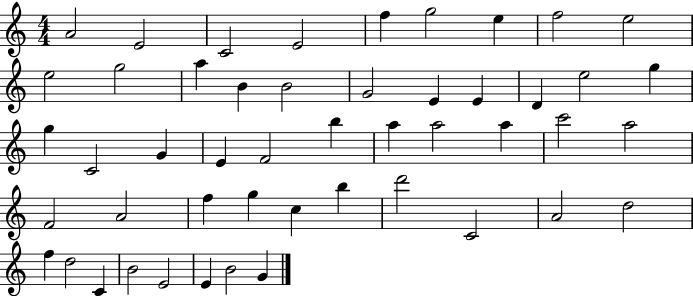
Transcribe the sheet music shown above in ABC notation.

X:1
T:
M:4/4
L:1/8
K:C
A4 E4 | C4 E4 | f2 g4 e2 | f4 e4 |
e4 g4 | a2 B2 B4 | G4 E2 E2 | D2 e4 g2 |
g2 C4 G2 | E2 F4 b2 | a2 a4 a2 | c'4 a4 |
F4 A4 | f2 g2 c2 b2 | d'4 C4 | A4 d4 |
f2 d4 C2 | B4 E4 | E2 B4 G2 |]